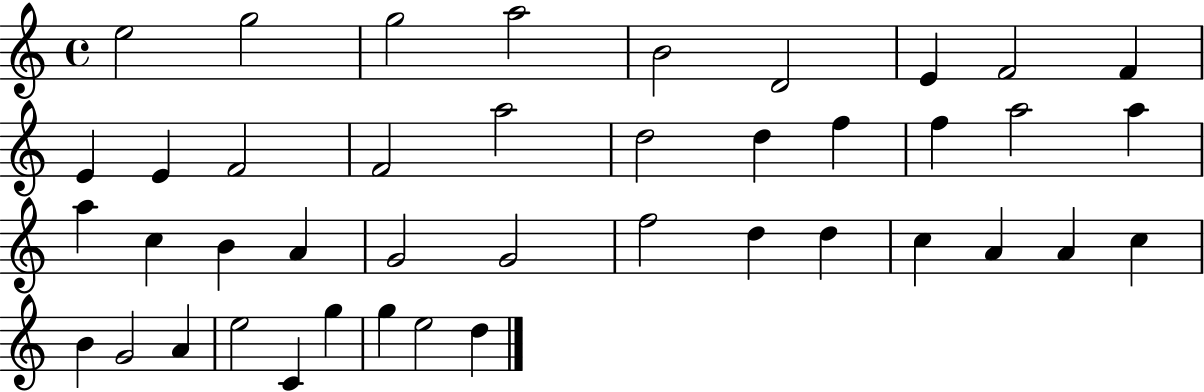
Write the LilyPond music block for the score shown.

{
  \clef treble
  \time 4/4
  \defaultTimeSignature
  \key c \major
  e''2 g''2 | g''2 a''2 | b'2 d'2 | e'4 f'2 f'4 | \break e'4 e'4 f'2 | f'2 a''2 | d''2 d''4 f''4 | f''4 a''2 a''4 | \break a''4 c''4 b'4 a'4 | g'2 g'2 | f''2 d''4 d''4 | c''4 a'4 a'4 c''4 | \break b'4 g'2 a'4 | e''2 c'4 g''4 | g''4 e''2 d''4 | \bar "|."
}